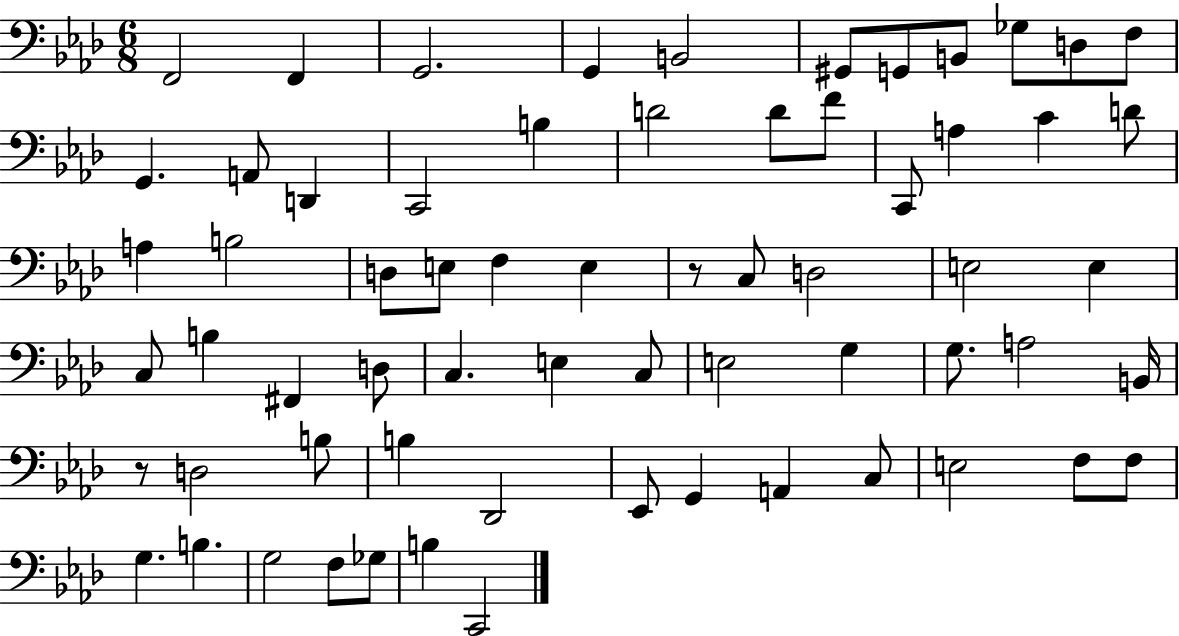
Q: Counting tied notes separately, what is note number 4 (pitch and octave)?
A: G2